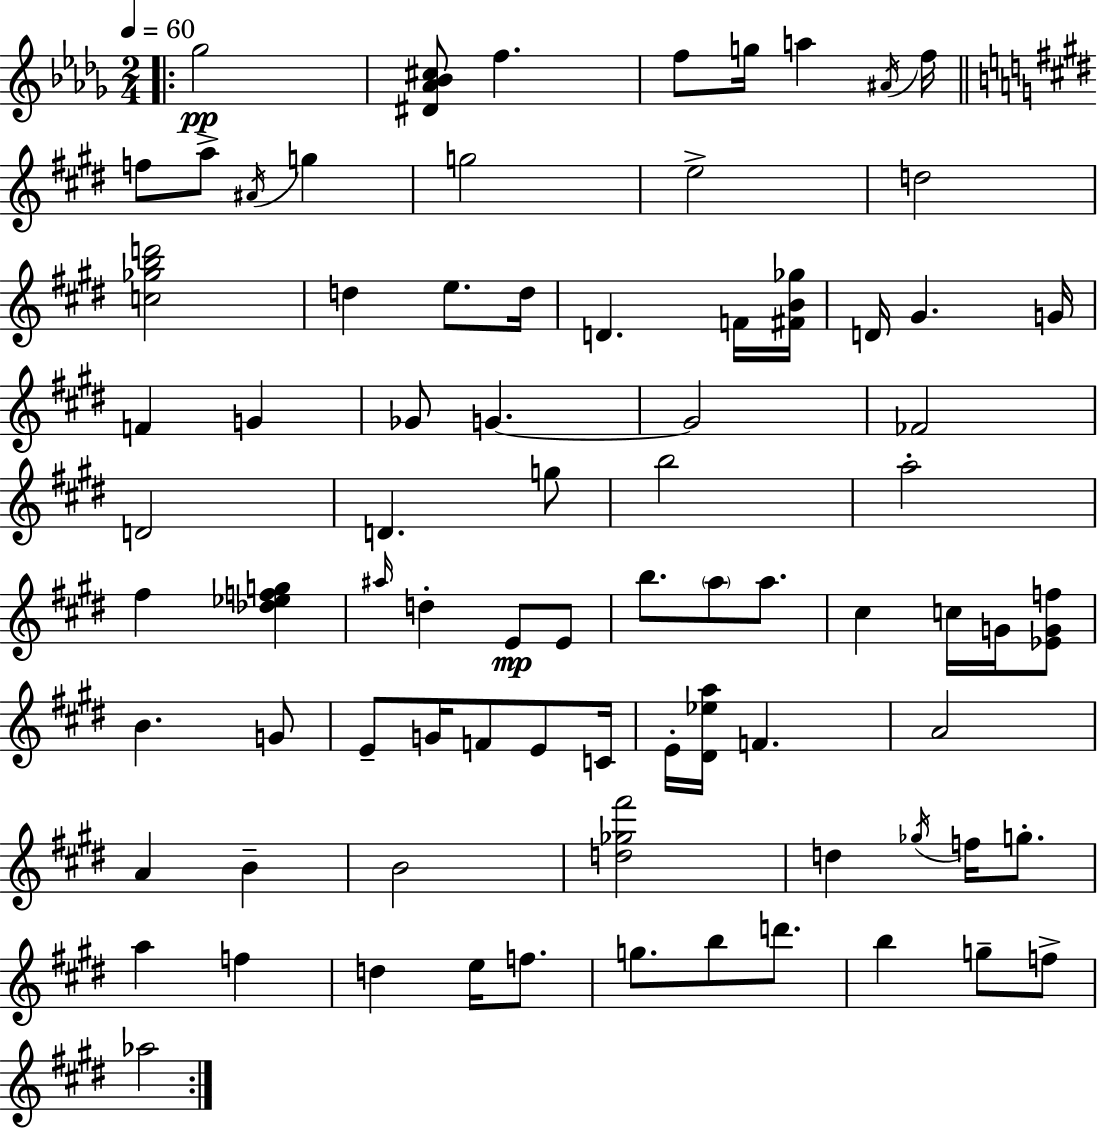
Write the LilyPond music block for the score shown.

{
  \clef treble
  \numericTimeSignature
  \time 2/4
  \key bes \minor
  \tempo 4 = 60
  \repeat volta 2 { \bar ".|:" ges''2\pp | <dis' aes' bes' cis''>8 f''4. | f''8 g''16 a''4 \acciaccatura { ais'16 } f''16 | \bar "||" \break \key e \major f''8 a''8-> \acciaccatura { ais'16 } g''4 | g''2 | e''2-> | d''2 | \break <c'' ges'' b'' d'''>2 | d''4 e''8. d''16 | d'4. f'16 <fis' b' ges''>16 | d'16 gis'4. g'16 | \break f'4 g'4 | ges'8 g'4.~ | g'2 | fes'2 | \break d'2 | d'4. g''8 | b''2 | a''2-. | \break fis''4 <des'' ees'' f'' g''>4 | \grace { ais''16 } d''4-. e'8\mp e'8 | b''8. \parenthesize a''8 a''8. | cis''4 c''16 g'16 <ees' g' f''>8 | \break b'4. g'8 | e'8-- g'16 f'8 e'8 c'16 | e'16-. <dis' ees'' a''>16 f'4. | a'2 | \break a'4 b'4-- | b'2 | <d'' ges'' fis'''>2 | d''4 \acciaccatura { ges''16 } f''16 g''8.-. | \break a''4 f''4 | d''4 e''16 f''8. | g''8. b''8 d'''8. | b''4 g''8-- f''8-> | \break aes''2 | }
}